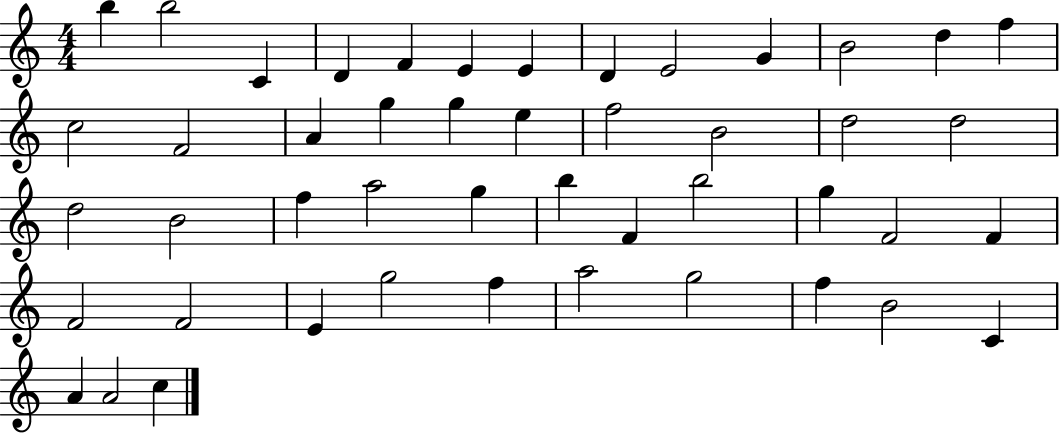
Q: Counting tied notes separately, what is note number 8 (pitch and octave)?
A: D4